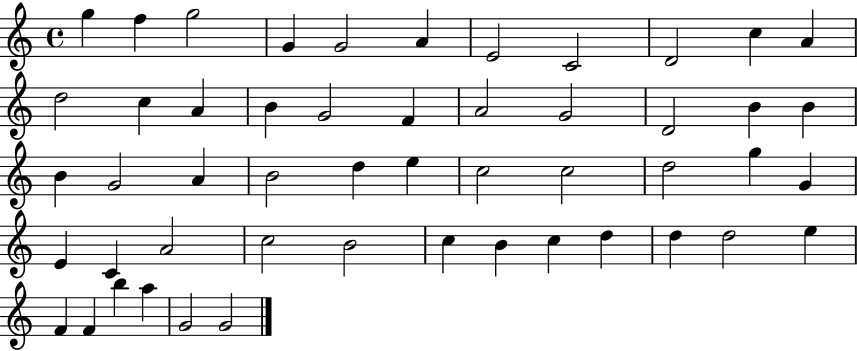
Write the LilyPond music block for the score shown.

{
  \clef treble
  \time 4/4
  \defaultTimeSignature
  \key c \major
  g''4 f''4 g''2 | g'4 g'2 a'4 | e'2 c'2 | d'2 c''4 a'4 | \break d''2 c''4 a'4 | b'4 g'2 f'4 | a'2 g'2 | d'2 b'4 b'4 | \break b'4 g'2 a'4 | b'2 d''4 e''4 | c''2 c''2 | d''2 g''4 g'4 | \break e'4 c'4 a'2 | c''2 b'2 | c''4 b'4 c''4 d''4 | d''4 d''2 e''4 | \break f'4 f'4 b''4 a''4 | g'2 g'2 | \bar "|."
}